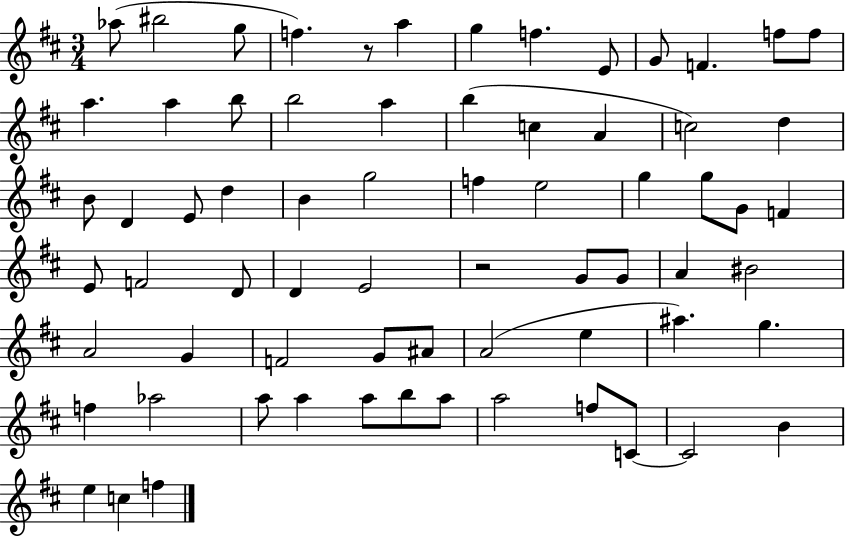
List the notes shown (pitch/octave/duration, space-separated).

Ab5/e B#5/h G5/e F5/q. R/e A5/q G5/q F5/q. E4/e G4/e F4/q. F5/e F5/e A5/q. A5/q B5/e B5/h A5/q B5/q C5/q A4/q C5/h D5/q B4/e D4/q E4/e D5/q B4/q G5/h F5/q E5/h G5/q G5/e G4/e F4/q E4/e F4/h D4/e D4/q E4/h R/h G4/e G4/e A4/q B#4/h A4/h G4/q F4/h G4/e A#4/e A4/h E5/q A#5/q. G5/q. F5/q Ab5/h A5/e A5/q A5/e B5/e A5/e A5/h F5/e C4/e C4/h B4/q E5/q C5/q F5/q